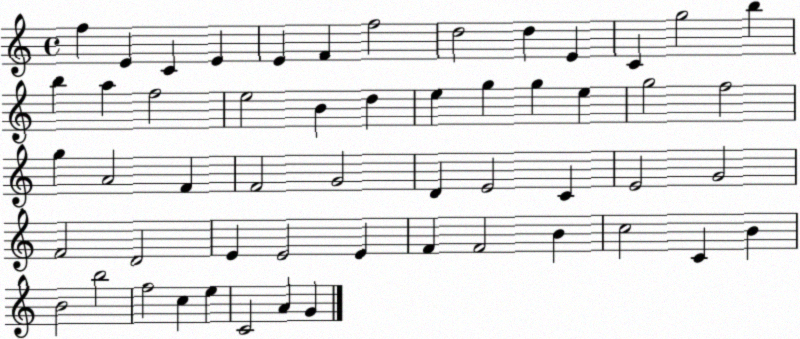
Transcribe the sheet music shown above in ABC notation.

X:1
T:
M:C
L:1/8
K:C
f2 E2 C2 E2 | E2 F2 f4 | d4 d2 E2 | C2 g4 b2 |
b2 a2 f4 | e4 B2 d2 | e2 g2 g2 e2 | g4 f4 |
g2 A4 F2 | F4 G4 | D2 E4 C2 | E4 G4 |
F4 D4 | E2 E4 E2 | F2 F4 B2 | c4 C2 B2 |
B4 b4 | f4 c2 e2 | C4 A2 G2 |]